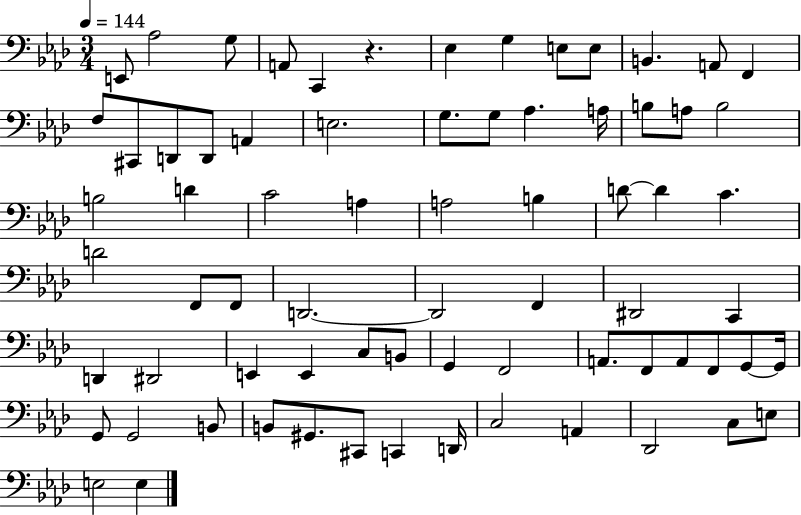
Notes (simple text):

E2/e Ab3/h G3/e A2/e C2/q R/q. Eb3/q G3/q E3/e E3/e B2/q. A2/e F2/q F3/e C#2/e D2/e D2/e A2/q E3/h. G3/e. G3/e Ab3/q. A3/s B3/e A3/e B3/h B3/h D4/q C4/h A3/q A3/h B3/q D4/e D4/q C4/q. D4/h F2/e F2/e D2/h. D2/h F2/q D#2/h C2/q D2/q D#2/h E2/q E2/q C3/e B2/e G2/q F2/h A2/e. F2/e A2/e F2/e G2/e G2/s G2/e G2/h B2/e B2/e G#2/e. C#2/e C2/q D2/s C3/h A2/q Db2/h C3/e E3/e E3/h E3/q